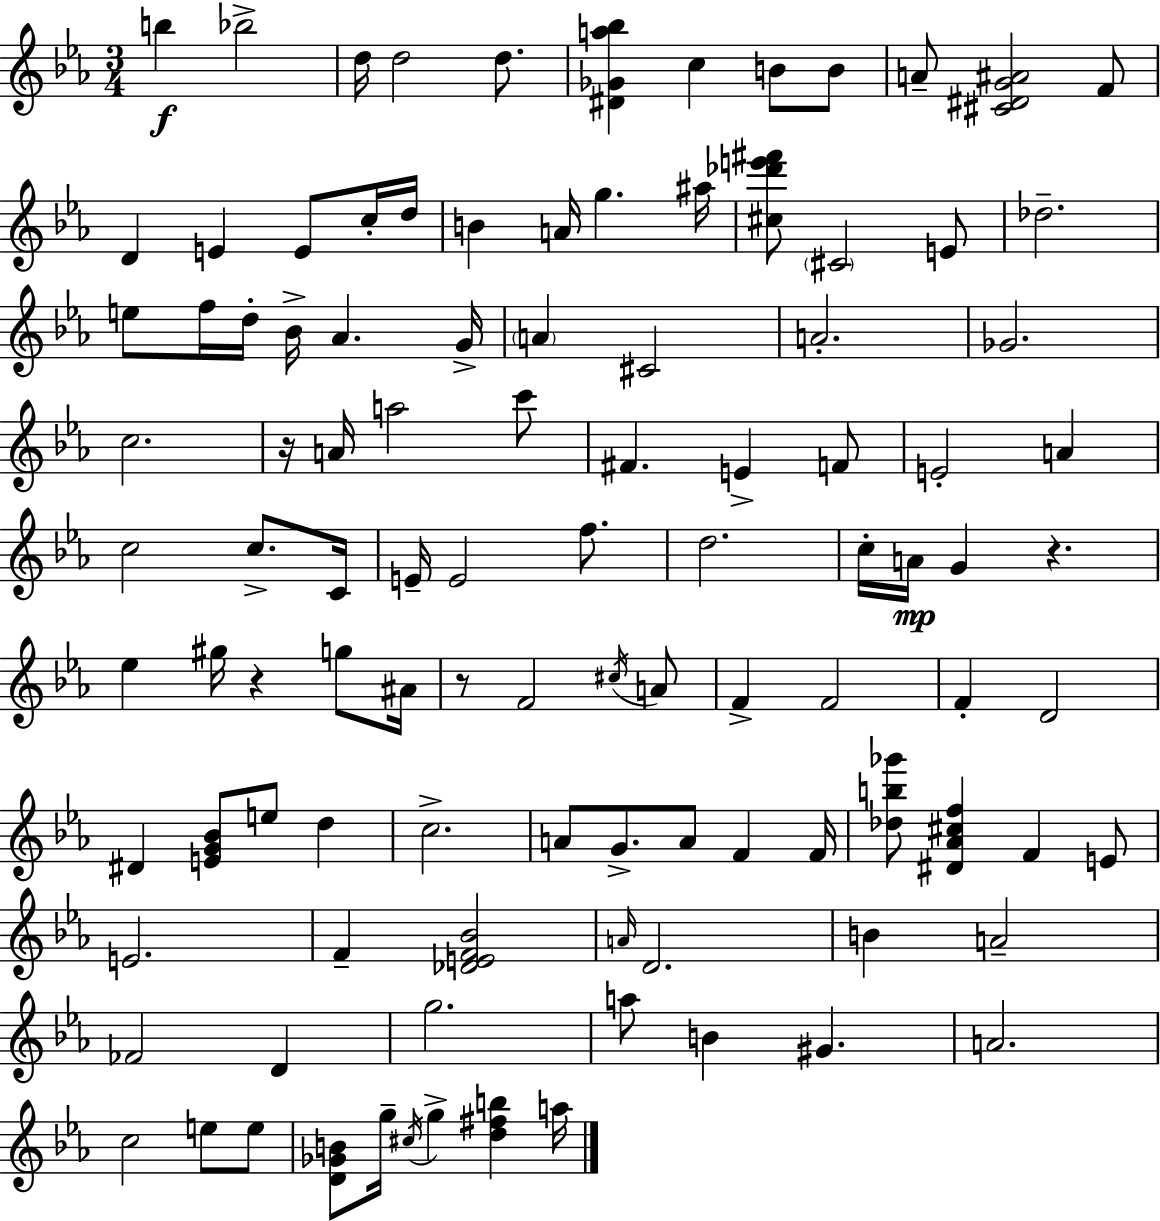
X:1
T:
M:3/4
L:1/8
K:Eb
!f!=b2 !accent!_b4 | d/2 d4 d3/2 | [^D_G=ab]2 c2 =B =B | !tenuto!=A [^C^DG^A]4 F |
D2 =E2 =E .c/2 d/2 | =B2 =A/2 g3 ^a/2 | [^c_d'=e'^f'] ^C4 =E | !tenuto!_d6 |
=e f/2 .d/2 !accent!B/2 A3 !accent!G/2 | =A2 ^C4 | .=A6 | _G6 |
c6 | z/2 =A/2 =a4 c' | ^F3 !accent!=E2 =F | .=E4 =A2 |
c4 !accent!c3/2 C/2 | !tenuto!=E/2 =E4 f3/2 | d6 | .c/2 !mp!=A/2 G2 z3 |
e2 ^g/2 z2 =g ^A/2 | z F4 {/^c/2} =A | !accent!F2 F4 | .F2 D4 |
^D2 [=EGB] =e =d2 | !accent!c6 | =A !accent!G3/2 =A F2 F/2 | [_d=b_g'] [^DA^cf]2 F2 =E |
=E6 | !tenuto!F2 [_D=EFB]4 | {=A/2} D6 | =B2 !tenuto!=A4 |
_F4 D2 | g6 | =a =B2 ^G3 | =A6 |
c4 =e =e | [D_G=B] !tenuto!=g/2 {/^c/2} !accent!=g2 [d^f=b]2 =a/2 |]